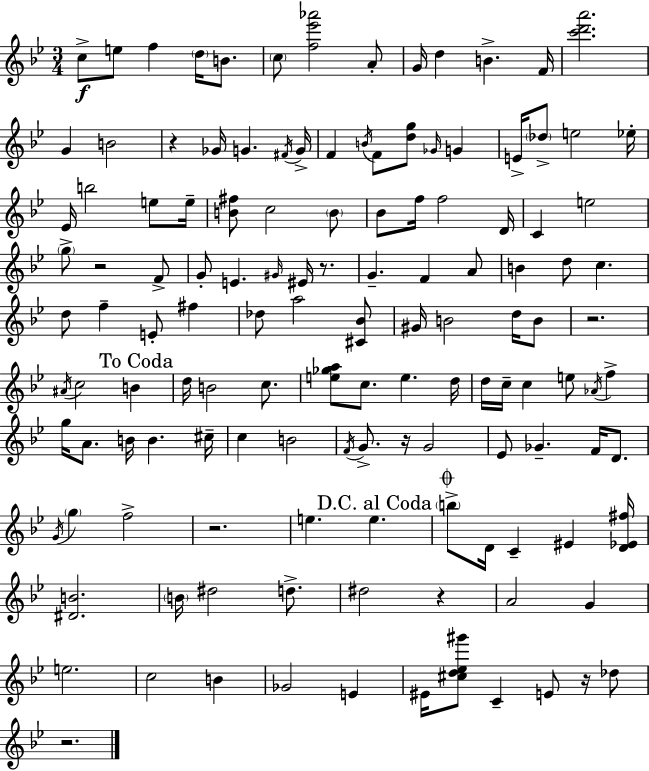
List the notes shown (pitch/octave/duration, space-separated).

C5/e E5/e F5/q D5/s B4/e. C5/e [F5,Eb6,Ab6]/h A4/e G4/s D5/q B4/q. F4/s [C6,D6,A6]/h. G4/q B4/h R/q Gb4/s G4/q. {F#4/s} G4/s F4/q {B4/s} F4/e [D5,G5]/e {Gb4/s} G4/q E4/s Db5/e E5/h Eb5/s Eb4/s B5/h E5/e E5/s [B4,F#5]/e C5/h B4/e Bb4/e F5/s F5/h D4/s C4/q E5/h G5/e R/h F4/e G4/e E4/q. {G#4/s} E#4/s R/e. G4/q. F4/q A4/e B4/q D5/e C5/q. D5/e F5/q E4/e F#5/q Db5/e A5/h [C#4,Bb4]/e G#4/s B4/h D5/s B4/e R/h. {A#4/s} C5/h B4/q D5/s B4/h C5/e. [E5,Gb5,A5]/e C5/e. E5/q. D5/s D5/s C5/s C5/q E5/e {Ab4/s} F5/q G5/s A4/e. B4/s B4/q. C#5/s C5/q B4/h {F4/s} G4/e. R/s G4/h Eb4/e Gb4/q. F4/s D4/e. {G4/s} G5/q F5/h R/h. E5/q. E5/q. B5/e D4/s C4/q E#4/q [D4,Eb4,F#5]/s [D#4,B4]/h. B4/s D#5/h D5/e. D#5/h R/q A4/h G4/q E5/h. C5/h B4/q Gb4/h E4/q E#4/s [C#5,D5,Eb5,G#6]/e C4/q E4/e R/s Db5/e R/h.